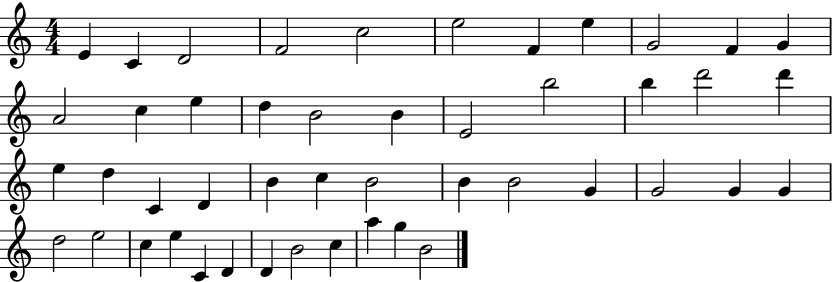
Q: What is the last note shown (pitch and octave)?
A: B4